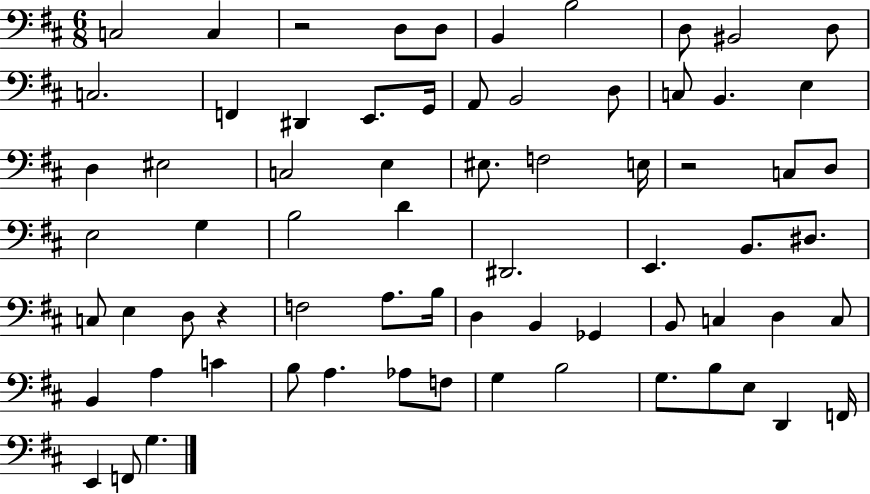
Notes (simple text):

C3/h C3/q R/h D3/e D3/e B2/q B3/h D3/e B#2/h D3/e C3/h. F2/q D#2/q E2/e. G2/s A2/e B2/h D3/e C3/e B2/q. E3/q D3/q E#3/h C3/h E3/q E#3/e. F3/h E3/s R/h C3/e D3/e E3/h G3/q B3/h D4/q D#2/h. E2/q. B2/e. D#3/e. C3/e E3/q D3/e R/q F3/h A3/e. B3/s D3/q B2/q Gb2/q B2/e C3/q D3/q C3/e B2/q A3/q C4/q B3/e A3/q. Ab3/e F3/e G3/q B3/h G3/e. B3/e E3/e D2/q F2/s E2/q F2/e G3/q.